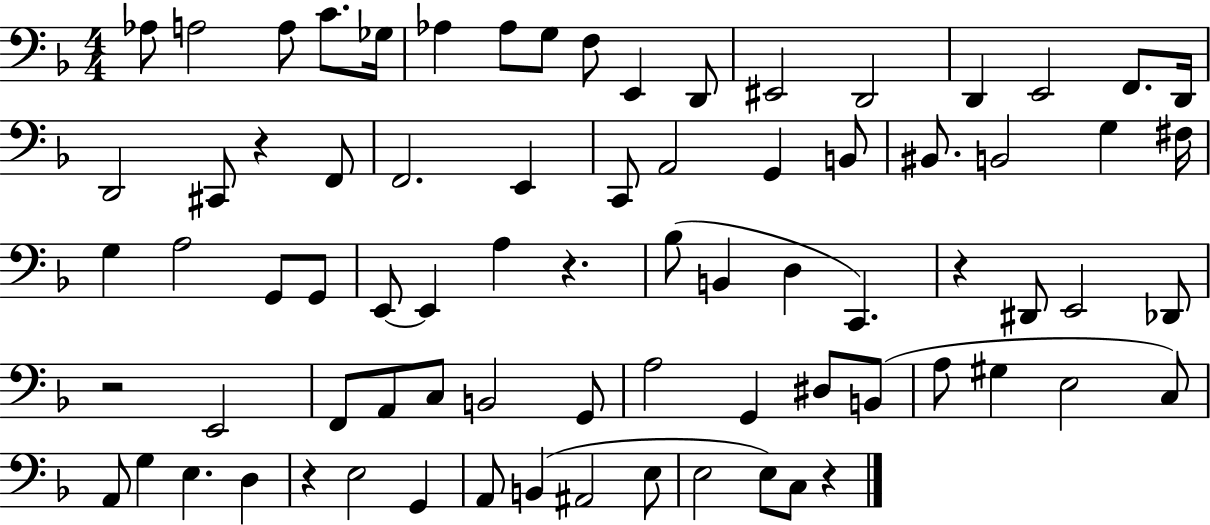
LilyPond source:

{
  \clef bass
  \numericTimeSignature
  \time 4/4
  \key f \major
  aes8 a2 a8 c'8. ges16 | aes4 aes8 g8 f8 e,4 d,8 | eis,2 d,2 | d,4 e,2 f,8. d,16 | \break d,2 cis,8 r4 f,8 | f,2. e,4 | c,8 a,2 g,4 b,8 | bis,8. b,2 g4 fis16 | \break g4 a2 g,8 g,8 | e,8~ e,4 a4 r4. | bes8( b,4 d4 c,4.) | r4 dis,8 e,2 des,8 | \break r2 e,2 | f,8 a,8 c8 b,2 g,8 | a2 g,4 dis8 b,8( | a8 gis4 e2 c8) | \break a,8 g4 e4. d4 | r4 e2 g,4 | a,8 b,4( ais,2 e8 | e2 e8) c8 r4 | \break \bar "|."
}